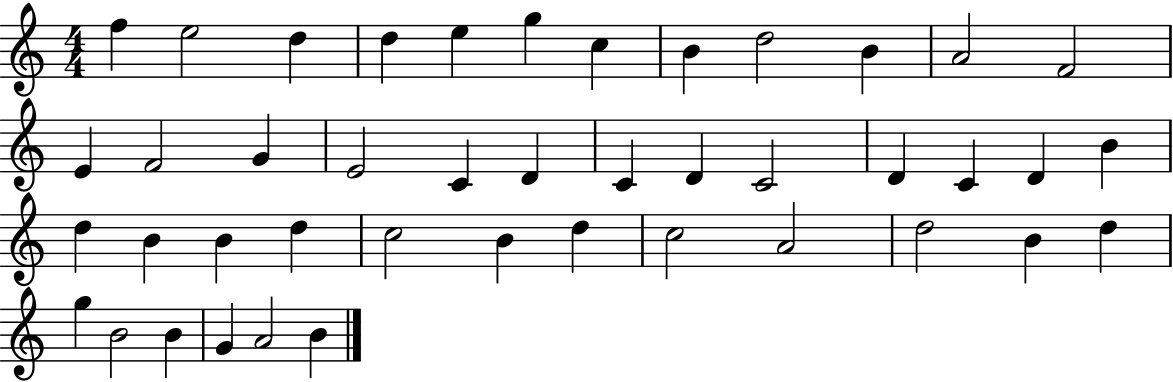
F5/q E5/h D5/q D5/q E5/q G5/q C5/q B4/q D5/h B4/q A4/h F4/h E4/q F4/h G4/q E4/h C4/q D4/q C4/q D4/q C4/h D4/q C4/q D4/q B4/q D5/q B4/q B4/q D5/q C5/h B4/q D5/q C5/h A4/h D5/h B4/q D5/q G5/q B4/h B4/q G4/q A4/h B4/q